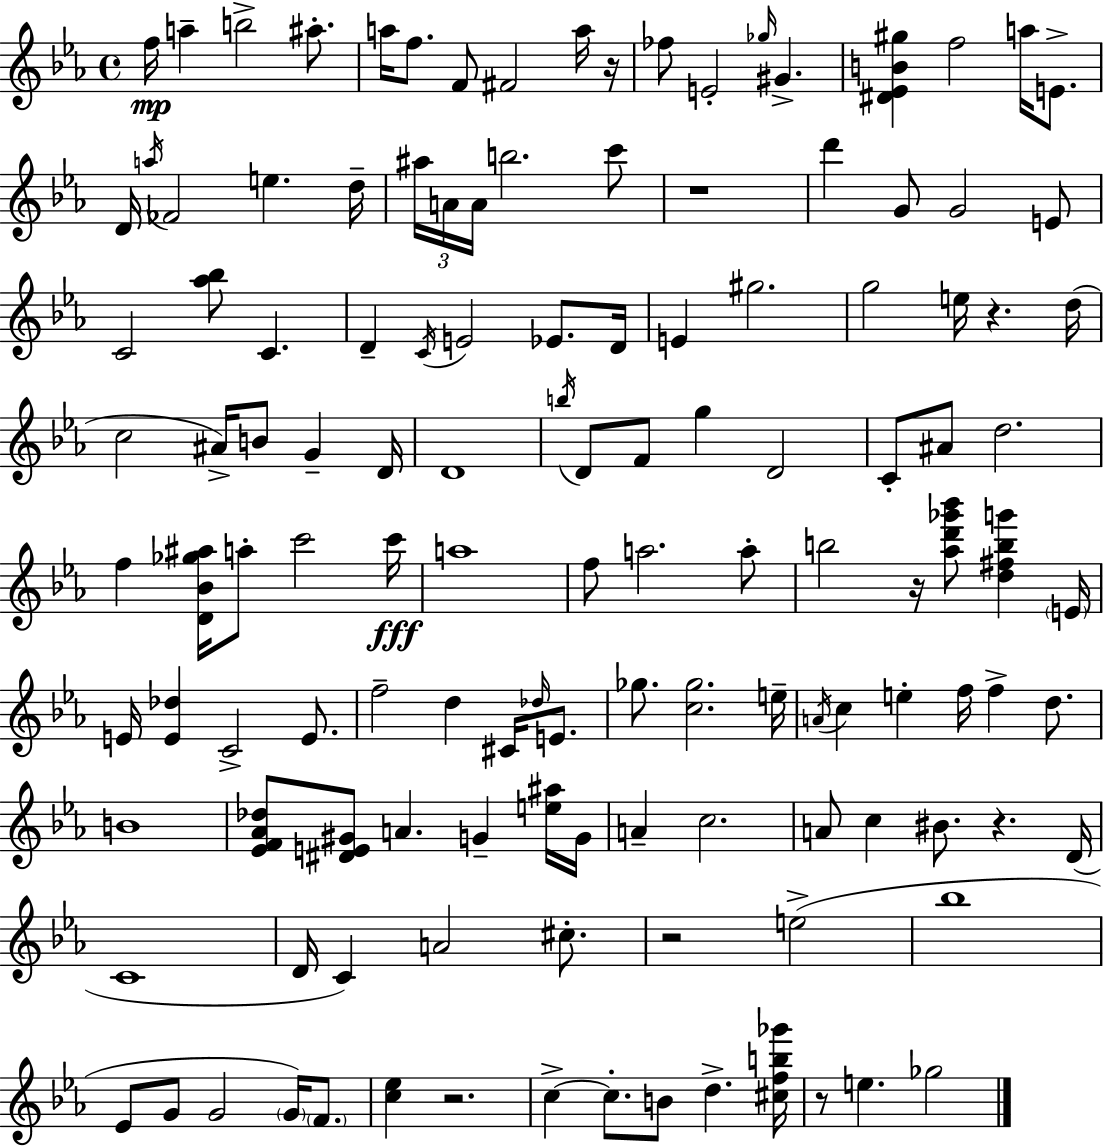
X:1
T:
M:C
L:1/8
K:Cm
!mp!f/2 !tenuto!=a2 !accent!=b4 .^a3/2 | =a/2 f3/2 F ^F4 =a/2 z/2 | _f .=E4 {_g/2} !accent!^G3 | [^DE=B^g]2 f4 =a/2 !accent!=E3/2 |
D/2 {/=a/2} _F4 =e3 !tenuto!d/2 | (3^a/2 =A/2 =A/2 =b6 c' | z8 | d'2 G G4 =E |
C4 [ab] C3 | !tenuto!D2 {/C/2} =E4 _E3/2 D/2 | =E2 ^g6 | g4 =e/2 z3 (d/2 |
c4 !accent!^A/2) =B !tenuto!G2 D/2 | D8 | {/=b/2} D F g2 D4 | .C ^A d6 |
f2 [DB_g^a]/2 .=a c'4 !fff!c'/2 | =a8 | f =a6 .=a | =b4 z/2 [ad'_g'_b'] [d^f=b=g']2 =E/2 |
=E/2 [=E_d]2 !accent!C4 =E3/2 | !tenuto!f4 d2 ^C/2 {_d/2} =E3/2 | _g3/2 [c_g]6 !tenuto!=e/2 | {/=A/2} c2 .=e2 f/2 !accent!f2 d3/2 |
=B8 | [EFA_d] [^D=E^G] =A3 !tenuto!=G2 [=e^a]/2 =G/2 | !tenuto!=A2 c6 | =A c2 ^B3/2 z3 (D/2 |
C8 | D/2 C2) =A4 .^c3/2 | z4 (!accent!=e4 | b8 |
E G G4 G/2) F3/2 | [ce]2 z6 | !accent!c2- .c3/2 =B !accent!d3 [^cf=b_g']/2 | z =e3 _g4 |]